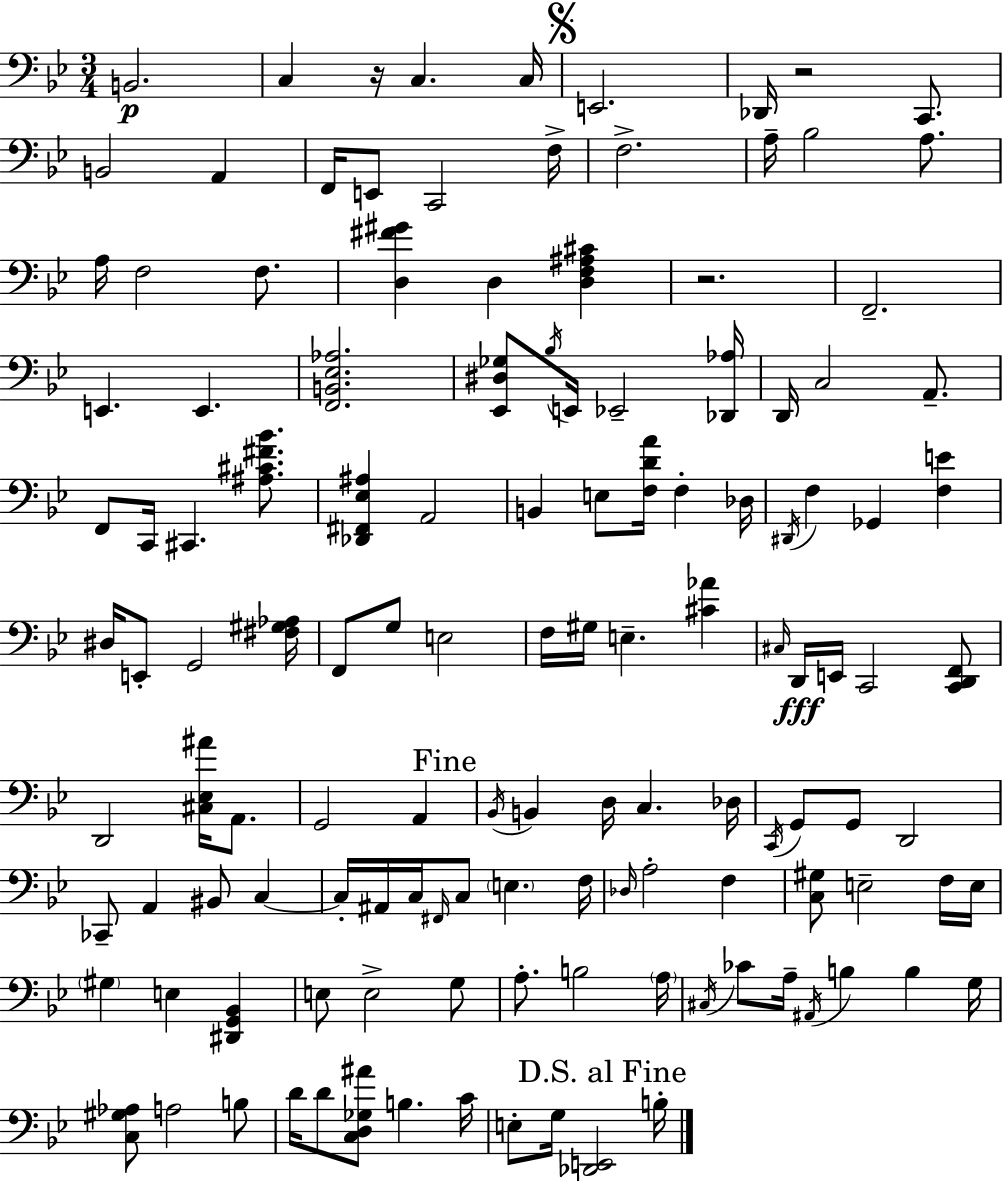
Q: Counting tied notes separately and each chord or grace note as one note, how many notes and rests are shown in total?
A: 129